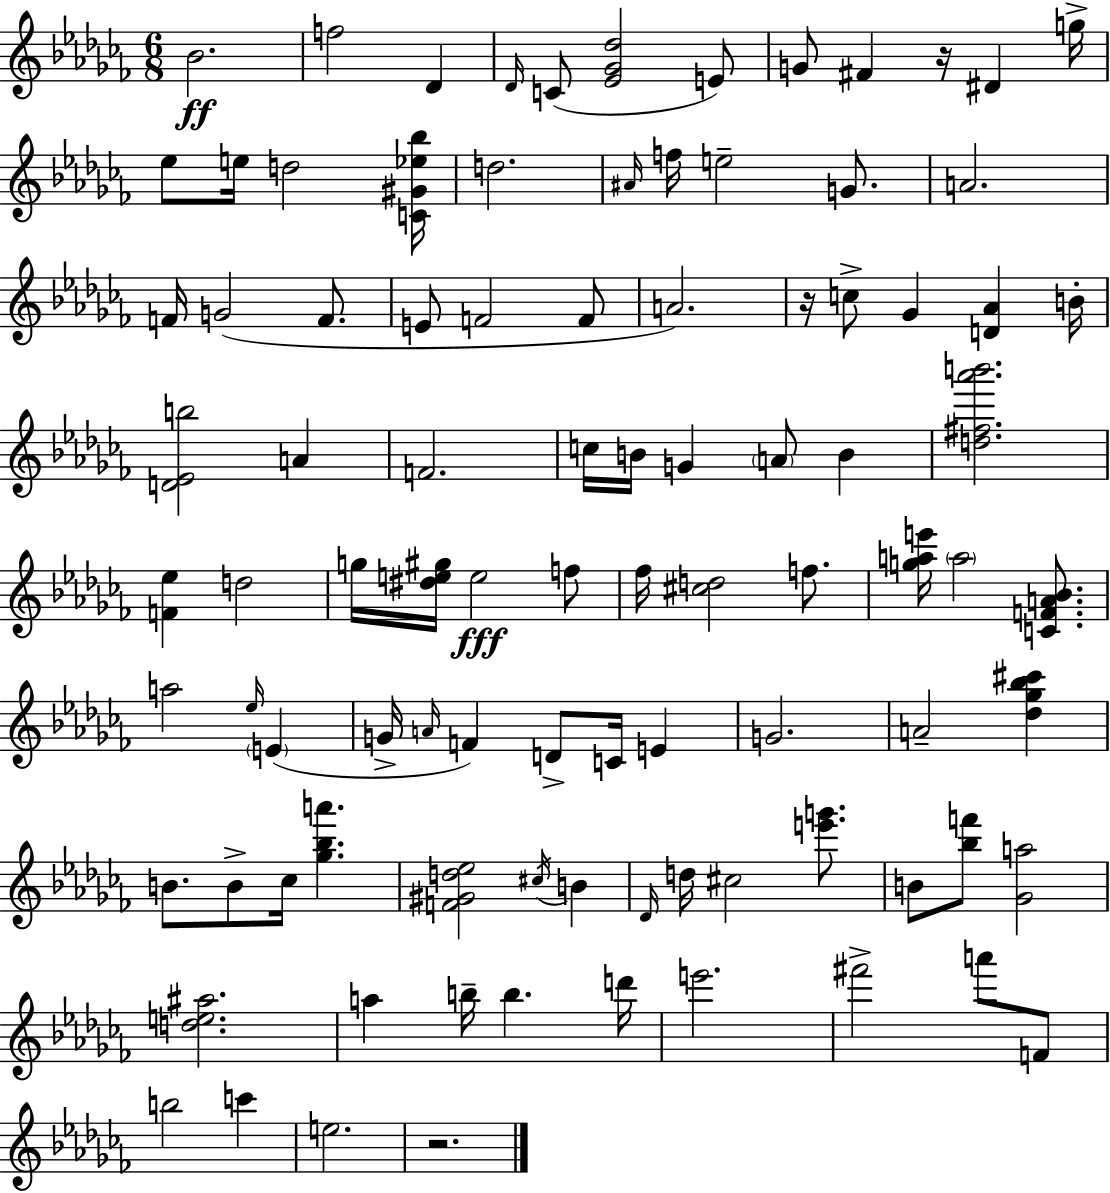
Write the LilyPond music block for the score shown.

{
  \clef treble
  \numericTimeSignature
  \time 6/8
  \key aes \minor
  bes'2.\ff | f''2 des'4 | \grace { des'16 } c'8( <ees' ges' des''>2 e'8) | g'8 fis'4 r16 dis'4 g''16-> | \break ees''8 e''16 d''2 <c' gis' ees'' bes''>16 | d''2. | \grace { ais'16 } f''16 e''2-- g'8. | a'2. | \break f'16 g'2( f'8. | e'8 f'2 f'8 | a'2.) | r16 c''8-> ges'4 <d' aes'>4 b'16-. | \break <d' ees' b''>2 a'4 | f'2. | c''16 b'16 g'4 \parenthesize a'8 b'4 | <d'' fis'' aes''' b'''>2. | \break <f' ees''>4 d''2 | g''16 <dis'' e'' gis''>16 e''2\fff f''8 | fes''16 <cis'' d''>2 f''8. | <g'' a'' e'''>16 \parenthesize a''2 <c' f' a' bes'>8. | \break a''2 \grace { ees''16 } \parenthesize e'4( | g'16-> \grace { a'16 } f'4) d'8-> c'16 e'4 | g'2. | a'2-- <des'' ges'' bes'' cis'''>4 | \break b'8. b'8-> ces''16 <ges'' bes'' a'''>4. | <f' gis' d'' ees''>2 \acciaccatura { cis''16 } b'4 | \grace { des'16 } d''16 cis''2 <e''' g'''>8. | b'8 <bes'' f'''>8 <ges' a''>2 | \break <d'' e'' ais''>2. | a''4 b''16-- b''4. d'''16 | e'''2. | fis'''2-> a'''8 f'8 | \break b''2 c'''4 | e''2. | r2. | \bar "|."
}